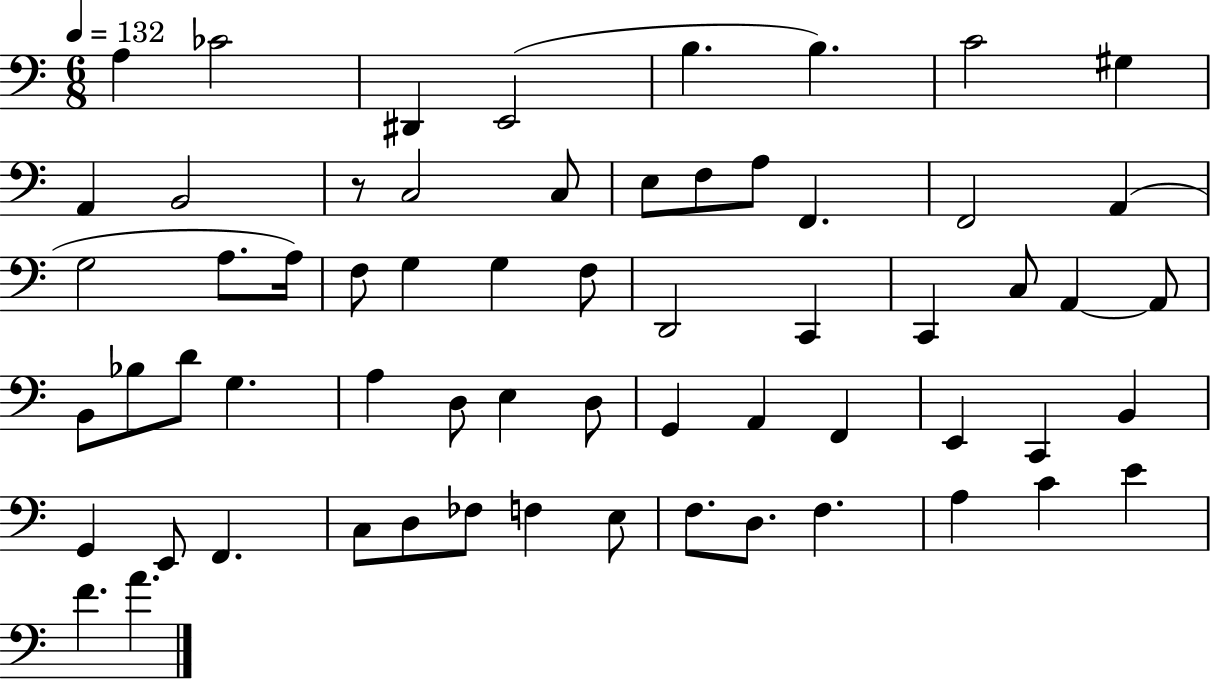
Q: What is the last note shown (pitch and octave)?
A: A4